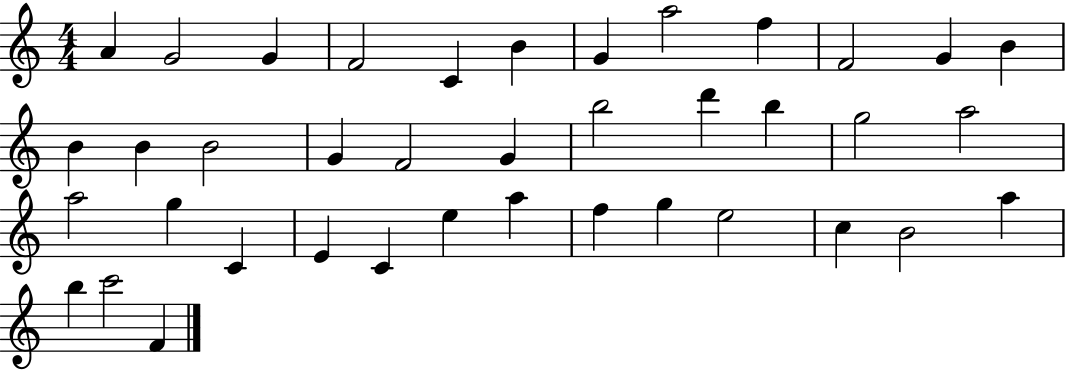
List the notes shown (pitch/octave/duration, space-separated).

A4/q G4/h G4/q F4/h C4/q B4/q G4/q A5/h F5/q F4/h G4/q B4/q B4/q B4/q B4/h G4/q F4/h G4/q B5/h D6/q B5/q G5/h A5/h A5/h G5/q C4/q E4/q C4/q E5/q A5/q F5/q G5/q E5/h C5/q B4/h A5/q B5/q C6/h F4/q